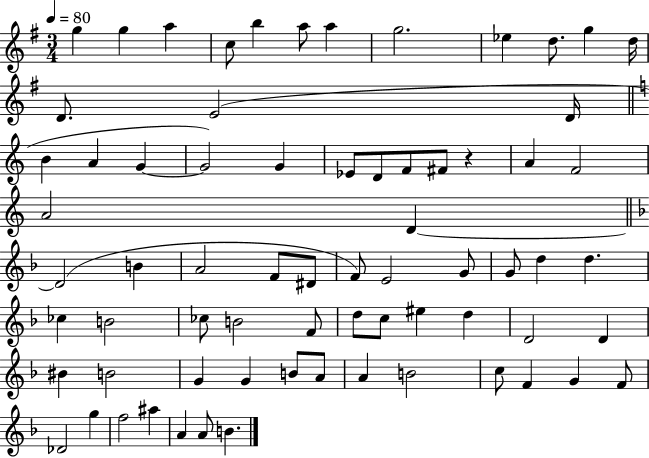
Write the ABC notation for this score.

X:1
T:
M:3/4
L:1/8
Q:1/4=80
K:G
g2 g2 a2 | c b2 a a2 | g6 | _e2 d3/2 g2 d/2 |
D3/2 (E4 D/2 ||
K:C
B2 A2 G2- | G4) G2 | _E D F ^F z2 | A2 F4 |
A4 D2- ||
K:F
(D4 =B2 | A4 F ^D | F) E4 G | G d2 d3 |
_c2 =B4 | _c =B4 F | d c ^e2 d2 | D4 D2 |
^B2 =B4 | G2 G2 =B A | A2 =B4 | c F2 G2 F |
_D4 g2 | f4 ^a2 | A2 A =B3 |]